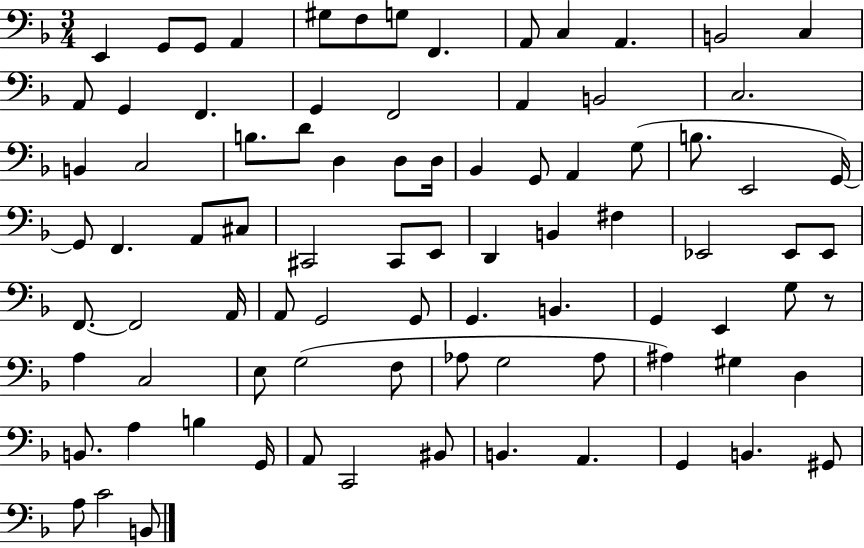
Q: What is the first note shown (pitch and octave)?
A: E2